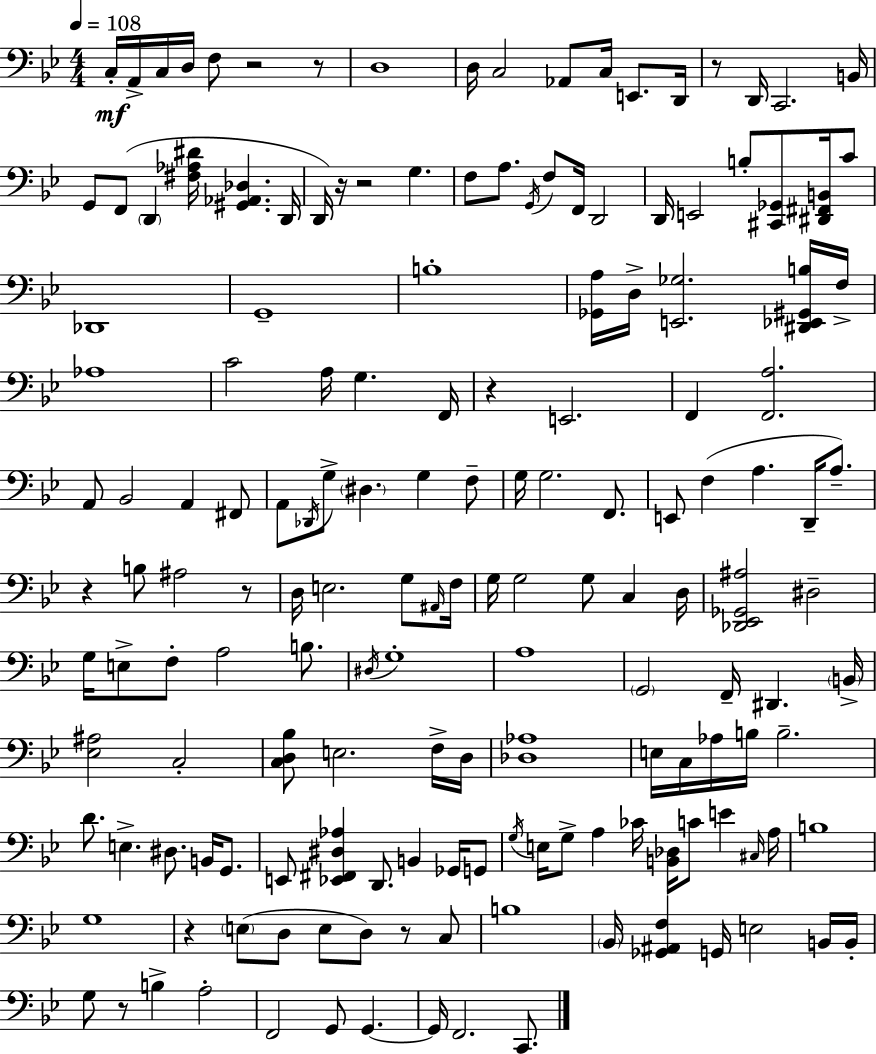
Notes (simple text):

C3/s A2/s C3/s D3/s F3/e R/h R/e D3/w D3/s C3/h Ab2/e C3/s E2/e. D2/s R/e D2/s C2/h. B2/s G2/e F2/e D2/q [F#3,Ab3,D#4]/s [G#2,Ab2,Db3]/q. D2/s D2/s R/s R/h G3/q. F3/e A3/e. {G2/s} F3/e F2/s D2/h D2/s E2/h B3/e [C#2,Gb2]/e [D#2,F#2,B2]/s C4/e Db2/w G2/w B3/w [Gb2,A3]/s D3/s [E2,Gb3]/h. [D#2,Eb2,G#2,B3]/s F3/s Ab3/w C4/h A3/s G3/q. F2/s R/q E2/h. F2/q [F2,A3]/h. A2/e Bb2/h A2/q F#2/e A2/e {Db2/s} G3/e D#3/q. G3/q F3/e G3/s G3/h. F2/e. E2/e F3/q A3/q. D2/s A3/e. R/q B3/e A#3/h R/e D3/s E3/h. G3/e {A#2/s} F3/s G3/s G3/h G3/e C3/q D3/s [Db2,Eb2,Gb2,A#3]/h D#3/h G3/s E3/e F3/e A3/h B3/e. {D#3/s} G3/w A3/w G2/h F2/s D#2/q. B2/s [Eb3,A#3]/h C3/h [C3,D3,Bb3]/e E3/h. F3/s D3/s [Db3,Ab3]/w E3/s C3/s Ab3/s B3/s B3/h. D4/e. E3/q. D#3/e. B2/s G2/e. E2/e [Eb2,F#2,D#3,Ab3]/q D2/e. B2/q Gb2/s G2/e {G3/s} E3/s G3/e A3/q Cb4/s [B2,Db3]/s C4/e E4/q {C#3/s} A3/s B3/w G3/w R/q E3/e D3/e E3/e D3/e R/e C3/e B3/w Bb2/s [Gb2,A#2,F3]/q G2/s E3/h B2/s B2/s G3/e R/e B3/q A3/h F2/h G2/e G2/q. G2/s F2/h. C2/e.